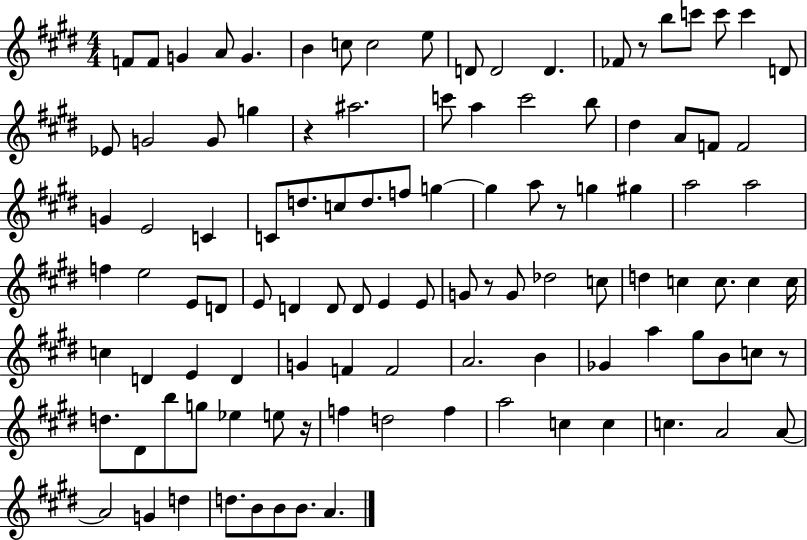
X:1
T:
M:4/4
L:1/8
K:E
=F =F =G2 A =G3 | B2 =c =c4 e | =D =D4 =D3 | _F z b =c' =c' =c'2 =D |
_E =G4 =G =g2 | z2 ^a6 | =c' a2 =c'4 b | d2 A =F =F4 |
=G2 E4 =C2 | =C =d3/2 =c =d3/2 =f =g2- | =g2 a z =g2 ^g2 | a4 a4 |
=f2 e4 E =D | E =D2 =D =D E2 E | =G z =G _d4 =c | =d2 =c2 =c3/2 =c2 =c/2 |
=c2 =D2 E2 =D2 | =G2 =F2 =F4 | A6 B2 | _G2 a2 ^g B =c z |
=d3/2 ^D b =g _e2 =e z/2 | =f2 =d4 =f2 | a4 =c2 =c2 | =c3 A4 A- |
A4 =G2 =d2 | =d3/2 B B B3/2 A3 |]